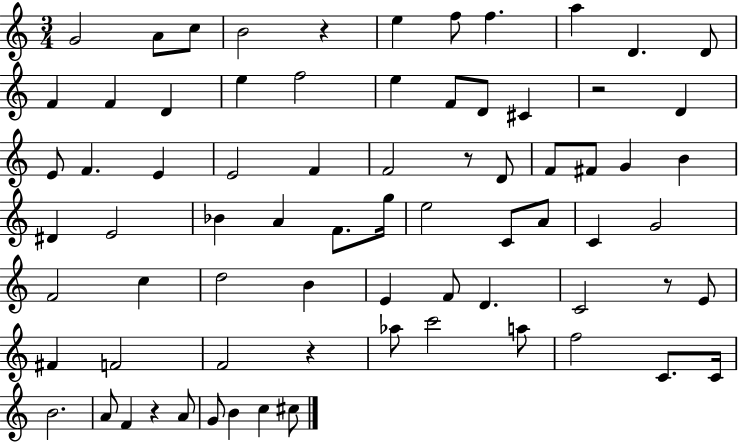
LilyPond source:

{
  \clef treble
  \numericTimeSignature
  \time 3/4
  \key c \major
  g'2 a'8 c''8 | b'2 r4 | e''4 f''8 f''4. | a''4 d'4. d'8 | \break f'4 f'4 d'4 | e''4 f''2 | e''4 f'8 d'8 cis'4 | r2 d'4 | \break e'8 f'4. e'4 | e'2 f'4 | f'2 r8 d'8 | f'8 fis'8 g'4 b'4 | \break dis'4 e'2 | bes'4 a'4 f'8. g''16 | e''2 c'8 a'8 | c'4 g'2 | \break f'2 c''4 | d''2 b'4 | e'4 f'8 d'4. | c'2 r8 e'8 | \break fis'4 f'2 | f'2 r4 | aes''8 c'''2 a''8 | f''2 c'8. c'16 | \break b'2. | a'8 f'4 r4 a'8 | g'8 b'4 c''4 cis''8 | \bar "|."
}